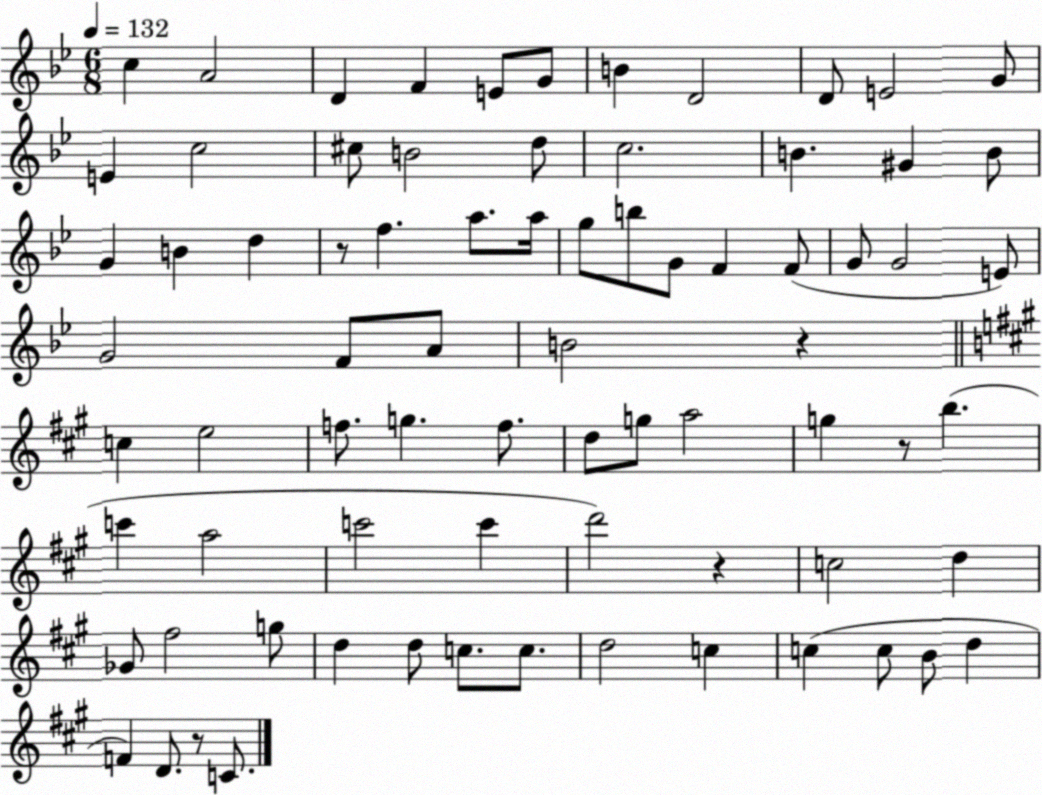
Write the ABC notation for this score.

X:1
T:
M:6/8
L:1/8
Q:1/4=132
K:Bb
c2 A4 | D2 F2 =E G | =B2 D4 | D =E4 G |
=E2 c4 | ^c =B4 d | c6 | =B3 ^G2 =B |
G2 =B2 d2 | z f3 a3/2 a/2 | g =b G F2 (F | G G4 =E) |
G4 F A | =B4 z2 ||
K:A
=c2 e4 | =f3/2 =g3 =f3/2 | d =g a4 | =g2 z (b3 |
=c'2 a4 | =c'4 =c'2 | d'4) z2 | =c4 d2 |
_G f4 =g | d2 d =c3/2 =c3/2 | d4 =c2 | (=c2 =c B d2 |
=F2) D3/2 z =C3/2 |]